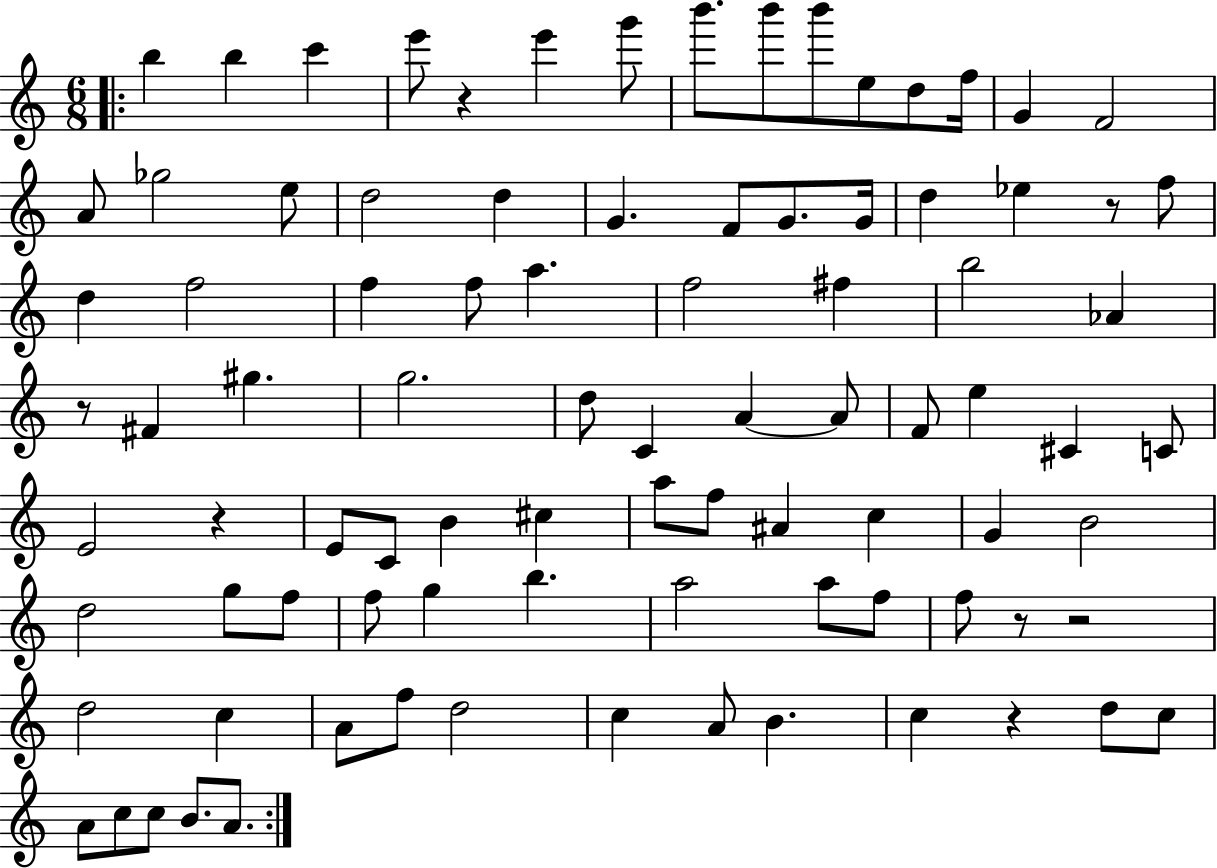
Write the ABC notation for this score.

X:1
T:
M:6/8
L:1/8
K:C
|: b2 b2 c'2 | e' z2 e'2 g' | b'3/2 b' b' e d f/2 | G2 F4 |
A _g4 e | d4 d2 | G3 F G3/2 G/2 | d2 _e2 z f |
d2 f4 | f2 f a3 | f4 ^f2 | b4 _A2 |
z ^F2 ^g3 | g6 | d C2 A2- A | F e2 ^C2 =C |
E4 z2 | E C B2 ^c2 | a f ^A2 c2 | G2 B4 |
d4 g f | f g2 b3 | a4 a f | f z z4 |
d4 c2 | A f d4 | c2 A B3 | c2 z2 d c |
A c c B3/2 A3/2 :|